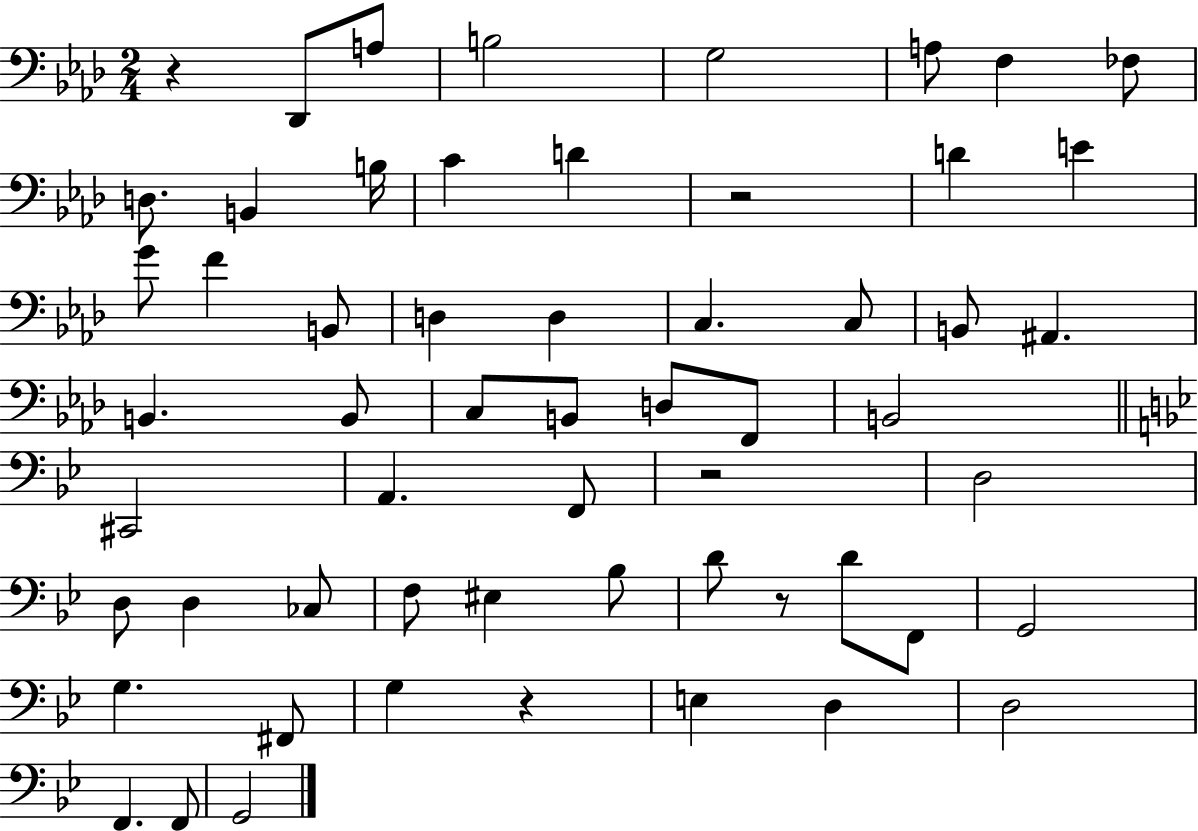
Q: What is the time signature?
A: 2/4